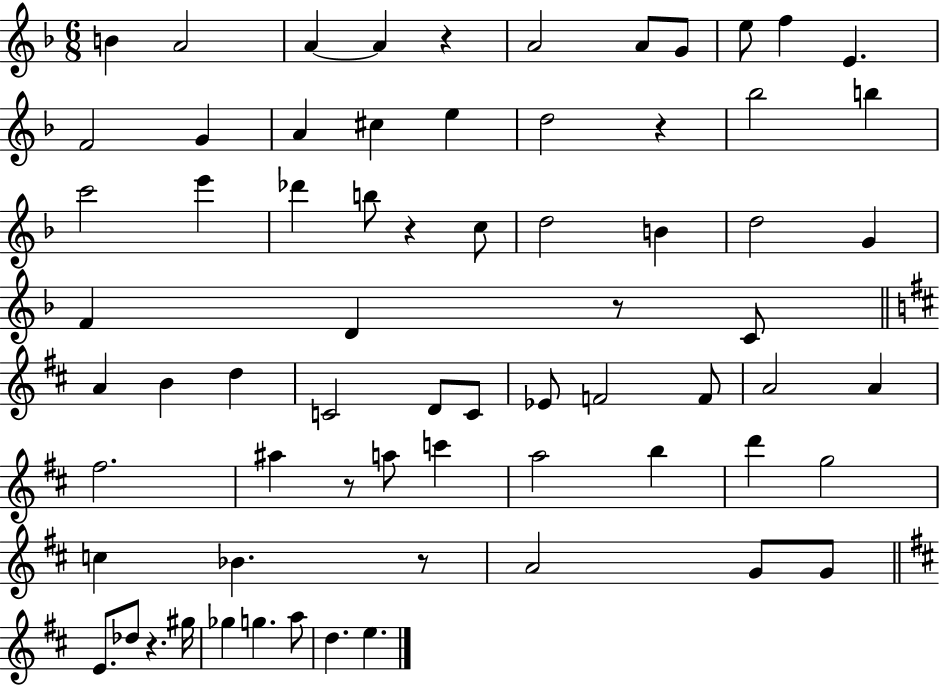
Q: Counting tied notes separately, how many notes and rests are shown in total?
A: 69